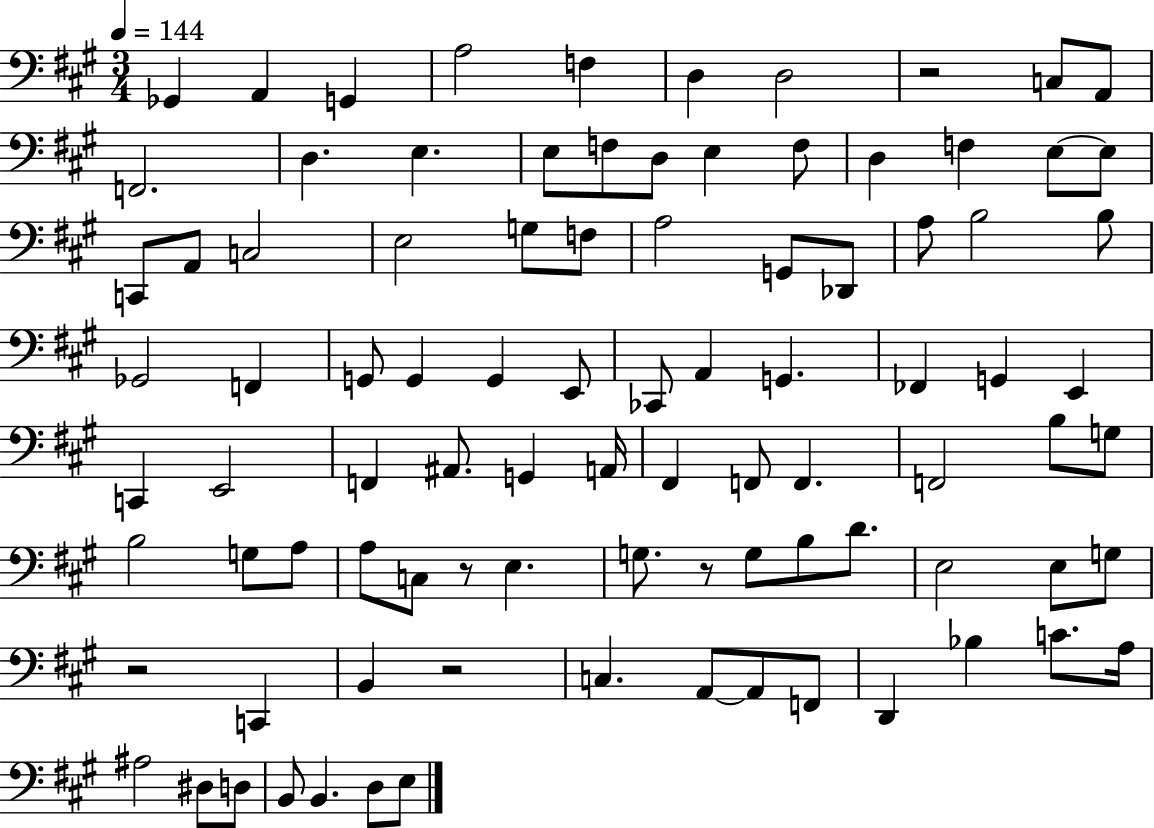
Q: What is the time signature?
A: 3/4